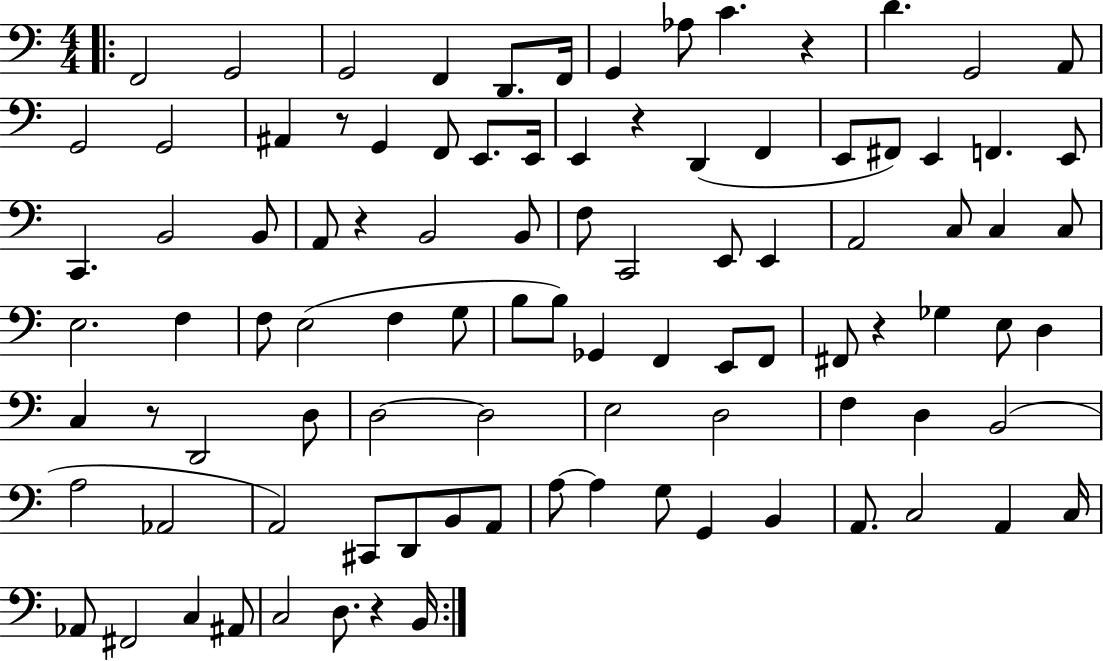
{
  \clef bass
  \numericTimeSignature
  \time 4/4
  \key c \major
  \repeat volta 2 { \bar ".|:" f,2 g,2 | g,2 f,4 d,8. f,16 | g,4 aes8 c'4. r4 | d'4. g,2 a,8 | \break g,2 g,2 | ais,4 r8 g,4 f,8 e,8. e,16 | e,4 r4 d,4( f,4 | e,8 fis,8) e,4 f,4. e,8 | \break c,4. b,2 b,8 | a,8 r4 b,2 b,8 | f8 c,2 e,8 e,4 | a,2 c8 c4 c8 | \break e2. f4 | f8 e2( f4 g8 | b8 b8) ges,4 f,4 e,8 f,8 | fis,8 r4 ges4 e8 d4 | \break c4 r8 d,2 d8 | d2~ d2 | e2 d2 | f4 d4 b,2( | \break a2 aes,2 | a,2) cis,8 d,8 b,8 a,8 | a8~ a4 g8 g,4 b,4 | a,8. c2 a,4 c16 | \break aes,8 fis,2 c4 ais,8 | c2 d8. r4 b,16 | }
}